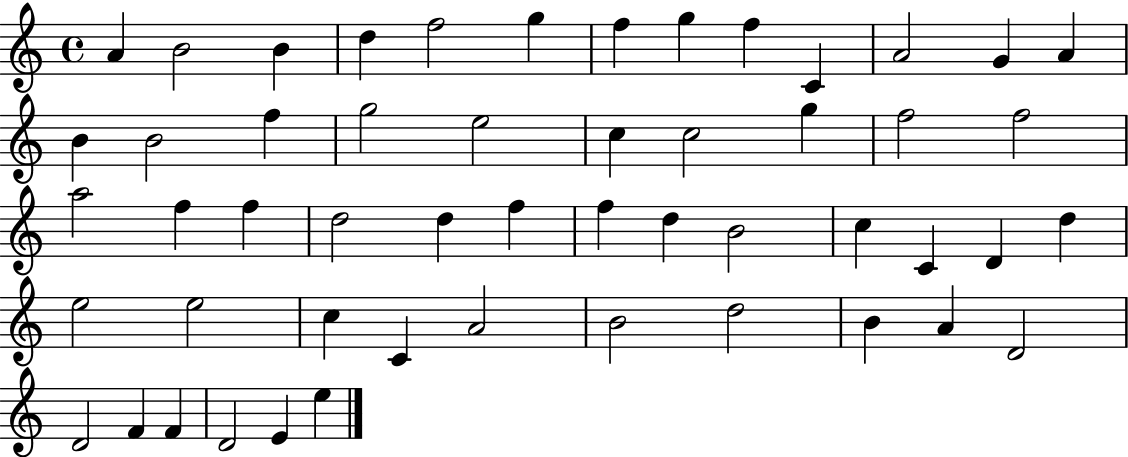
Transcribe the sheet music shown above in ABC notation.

X:1
T:
M:C
L:1/8
K:C
A2 B4 B2 | d2 f4 g2 | f2 g2 f2 C2 | A4 G2 A2 |
B2 B4 f2 | g4 e4 | c2 c4 g2 | f4 f4 |
a4 f2 f2 | d4 d2 f2 | f2 d2 B4 | c2 C2 D2 d2 |
e4 e4 | c2 C2 A4 | B4 d4 | B2 A2 D4 |
D4 F2 F2 | D4 E2 e2 |]